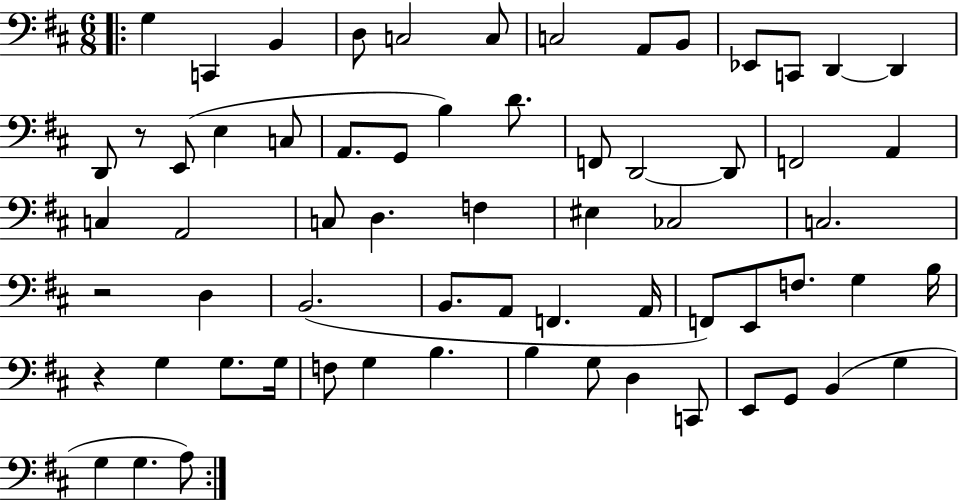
G3/q C2/q B2/q D3/e C3/h C3/e C3/h A2/e B2/e Eb2/e C2/e D2/q D2/q D2/e R/e E2/e E3/q C3/e A2/e. G2/e B3/q D4/e. F2/e D2/h D2/e F2/h A2/q C3/q A2/h C3/e D3/q. F3/q E#3/q Cb3/h C3/h. R/h D3/q B2/h. B2/e. A2/e F2/q. A2/s F2/e E2/e F3/e. G3/q B3/s R/q G3/q G3/e. G3/s F3/e G3/q B3/q. B3/q G3/e D3/q C2/e E2/e G2/e B2/q G3/q G3/q G3/q. A3/e